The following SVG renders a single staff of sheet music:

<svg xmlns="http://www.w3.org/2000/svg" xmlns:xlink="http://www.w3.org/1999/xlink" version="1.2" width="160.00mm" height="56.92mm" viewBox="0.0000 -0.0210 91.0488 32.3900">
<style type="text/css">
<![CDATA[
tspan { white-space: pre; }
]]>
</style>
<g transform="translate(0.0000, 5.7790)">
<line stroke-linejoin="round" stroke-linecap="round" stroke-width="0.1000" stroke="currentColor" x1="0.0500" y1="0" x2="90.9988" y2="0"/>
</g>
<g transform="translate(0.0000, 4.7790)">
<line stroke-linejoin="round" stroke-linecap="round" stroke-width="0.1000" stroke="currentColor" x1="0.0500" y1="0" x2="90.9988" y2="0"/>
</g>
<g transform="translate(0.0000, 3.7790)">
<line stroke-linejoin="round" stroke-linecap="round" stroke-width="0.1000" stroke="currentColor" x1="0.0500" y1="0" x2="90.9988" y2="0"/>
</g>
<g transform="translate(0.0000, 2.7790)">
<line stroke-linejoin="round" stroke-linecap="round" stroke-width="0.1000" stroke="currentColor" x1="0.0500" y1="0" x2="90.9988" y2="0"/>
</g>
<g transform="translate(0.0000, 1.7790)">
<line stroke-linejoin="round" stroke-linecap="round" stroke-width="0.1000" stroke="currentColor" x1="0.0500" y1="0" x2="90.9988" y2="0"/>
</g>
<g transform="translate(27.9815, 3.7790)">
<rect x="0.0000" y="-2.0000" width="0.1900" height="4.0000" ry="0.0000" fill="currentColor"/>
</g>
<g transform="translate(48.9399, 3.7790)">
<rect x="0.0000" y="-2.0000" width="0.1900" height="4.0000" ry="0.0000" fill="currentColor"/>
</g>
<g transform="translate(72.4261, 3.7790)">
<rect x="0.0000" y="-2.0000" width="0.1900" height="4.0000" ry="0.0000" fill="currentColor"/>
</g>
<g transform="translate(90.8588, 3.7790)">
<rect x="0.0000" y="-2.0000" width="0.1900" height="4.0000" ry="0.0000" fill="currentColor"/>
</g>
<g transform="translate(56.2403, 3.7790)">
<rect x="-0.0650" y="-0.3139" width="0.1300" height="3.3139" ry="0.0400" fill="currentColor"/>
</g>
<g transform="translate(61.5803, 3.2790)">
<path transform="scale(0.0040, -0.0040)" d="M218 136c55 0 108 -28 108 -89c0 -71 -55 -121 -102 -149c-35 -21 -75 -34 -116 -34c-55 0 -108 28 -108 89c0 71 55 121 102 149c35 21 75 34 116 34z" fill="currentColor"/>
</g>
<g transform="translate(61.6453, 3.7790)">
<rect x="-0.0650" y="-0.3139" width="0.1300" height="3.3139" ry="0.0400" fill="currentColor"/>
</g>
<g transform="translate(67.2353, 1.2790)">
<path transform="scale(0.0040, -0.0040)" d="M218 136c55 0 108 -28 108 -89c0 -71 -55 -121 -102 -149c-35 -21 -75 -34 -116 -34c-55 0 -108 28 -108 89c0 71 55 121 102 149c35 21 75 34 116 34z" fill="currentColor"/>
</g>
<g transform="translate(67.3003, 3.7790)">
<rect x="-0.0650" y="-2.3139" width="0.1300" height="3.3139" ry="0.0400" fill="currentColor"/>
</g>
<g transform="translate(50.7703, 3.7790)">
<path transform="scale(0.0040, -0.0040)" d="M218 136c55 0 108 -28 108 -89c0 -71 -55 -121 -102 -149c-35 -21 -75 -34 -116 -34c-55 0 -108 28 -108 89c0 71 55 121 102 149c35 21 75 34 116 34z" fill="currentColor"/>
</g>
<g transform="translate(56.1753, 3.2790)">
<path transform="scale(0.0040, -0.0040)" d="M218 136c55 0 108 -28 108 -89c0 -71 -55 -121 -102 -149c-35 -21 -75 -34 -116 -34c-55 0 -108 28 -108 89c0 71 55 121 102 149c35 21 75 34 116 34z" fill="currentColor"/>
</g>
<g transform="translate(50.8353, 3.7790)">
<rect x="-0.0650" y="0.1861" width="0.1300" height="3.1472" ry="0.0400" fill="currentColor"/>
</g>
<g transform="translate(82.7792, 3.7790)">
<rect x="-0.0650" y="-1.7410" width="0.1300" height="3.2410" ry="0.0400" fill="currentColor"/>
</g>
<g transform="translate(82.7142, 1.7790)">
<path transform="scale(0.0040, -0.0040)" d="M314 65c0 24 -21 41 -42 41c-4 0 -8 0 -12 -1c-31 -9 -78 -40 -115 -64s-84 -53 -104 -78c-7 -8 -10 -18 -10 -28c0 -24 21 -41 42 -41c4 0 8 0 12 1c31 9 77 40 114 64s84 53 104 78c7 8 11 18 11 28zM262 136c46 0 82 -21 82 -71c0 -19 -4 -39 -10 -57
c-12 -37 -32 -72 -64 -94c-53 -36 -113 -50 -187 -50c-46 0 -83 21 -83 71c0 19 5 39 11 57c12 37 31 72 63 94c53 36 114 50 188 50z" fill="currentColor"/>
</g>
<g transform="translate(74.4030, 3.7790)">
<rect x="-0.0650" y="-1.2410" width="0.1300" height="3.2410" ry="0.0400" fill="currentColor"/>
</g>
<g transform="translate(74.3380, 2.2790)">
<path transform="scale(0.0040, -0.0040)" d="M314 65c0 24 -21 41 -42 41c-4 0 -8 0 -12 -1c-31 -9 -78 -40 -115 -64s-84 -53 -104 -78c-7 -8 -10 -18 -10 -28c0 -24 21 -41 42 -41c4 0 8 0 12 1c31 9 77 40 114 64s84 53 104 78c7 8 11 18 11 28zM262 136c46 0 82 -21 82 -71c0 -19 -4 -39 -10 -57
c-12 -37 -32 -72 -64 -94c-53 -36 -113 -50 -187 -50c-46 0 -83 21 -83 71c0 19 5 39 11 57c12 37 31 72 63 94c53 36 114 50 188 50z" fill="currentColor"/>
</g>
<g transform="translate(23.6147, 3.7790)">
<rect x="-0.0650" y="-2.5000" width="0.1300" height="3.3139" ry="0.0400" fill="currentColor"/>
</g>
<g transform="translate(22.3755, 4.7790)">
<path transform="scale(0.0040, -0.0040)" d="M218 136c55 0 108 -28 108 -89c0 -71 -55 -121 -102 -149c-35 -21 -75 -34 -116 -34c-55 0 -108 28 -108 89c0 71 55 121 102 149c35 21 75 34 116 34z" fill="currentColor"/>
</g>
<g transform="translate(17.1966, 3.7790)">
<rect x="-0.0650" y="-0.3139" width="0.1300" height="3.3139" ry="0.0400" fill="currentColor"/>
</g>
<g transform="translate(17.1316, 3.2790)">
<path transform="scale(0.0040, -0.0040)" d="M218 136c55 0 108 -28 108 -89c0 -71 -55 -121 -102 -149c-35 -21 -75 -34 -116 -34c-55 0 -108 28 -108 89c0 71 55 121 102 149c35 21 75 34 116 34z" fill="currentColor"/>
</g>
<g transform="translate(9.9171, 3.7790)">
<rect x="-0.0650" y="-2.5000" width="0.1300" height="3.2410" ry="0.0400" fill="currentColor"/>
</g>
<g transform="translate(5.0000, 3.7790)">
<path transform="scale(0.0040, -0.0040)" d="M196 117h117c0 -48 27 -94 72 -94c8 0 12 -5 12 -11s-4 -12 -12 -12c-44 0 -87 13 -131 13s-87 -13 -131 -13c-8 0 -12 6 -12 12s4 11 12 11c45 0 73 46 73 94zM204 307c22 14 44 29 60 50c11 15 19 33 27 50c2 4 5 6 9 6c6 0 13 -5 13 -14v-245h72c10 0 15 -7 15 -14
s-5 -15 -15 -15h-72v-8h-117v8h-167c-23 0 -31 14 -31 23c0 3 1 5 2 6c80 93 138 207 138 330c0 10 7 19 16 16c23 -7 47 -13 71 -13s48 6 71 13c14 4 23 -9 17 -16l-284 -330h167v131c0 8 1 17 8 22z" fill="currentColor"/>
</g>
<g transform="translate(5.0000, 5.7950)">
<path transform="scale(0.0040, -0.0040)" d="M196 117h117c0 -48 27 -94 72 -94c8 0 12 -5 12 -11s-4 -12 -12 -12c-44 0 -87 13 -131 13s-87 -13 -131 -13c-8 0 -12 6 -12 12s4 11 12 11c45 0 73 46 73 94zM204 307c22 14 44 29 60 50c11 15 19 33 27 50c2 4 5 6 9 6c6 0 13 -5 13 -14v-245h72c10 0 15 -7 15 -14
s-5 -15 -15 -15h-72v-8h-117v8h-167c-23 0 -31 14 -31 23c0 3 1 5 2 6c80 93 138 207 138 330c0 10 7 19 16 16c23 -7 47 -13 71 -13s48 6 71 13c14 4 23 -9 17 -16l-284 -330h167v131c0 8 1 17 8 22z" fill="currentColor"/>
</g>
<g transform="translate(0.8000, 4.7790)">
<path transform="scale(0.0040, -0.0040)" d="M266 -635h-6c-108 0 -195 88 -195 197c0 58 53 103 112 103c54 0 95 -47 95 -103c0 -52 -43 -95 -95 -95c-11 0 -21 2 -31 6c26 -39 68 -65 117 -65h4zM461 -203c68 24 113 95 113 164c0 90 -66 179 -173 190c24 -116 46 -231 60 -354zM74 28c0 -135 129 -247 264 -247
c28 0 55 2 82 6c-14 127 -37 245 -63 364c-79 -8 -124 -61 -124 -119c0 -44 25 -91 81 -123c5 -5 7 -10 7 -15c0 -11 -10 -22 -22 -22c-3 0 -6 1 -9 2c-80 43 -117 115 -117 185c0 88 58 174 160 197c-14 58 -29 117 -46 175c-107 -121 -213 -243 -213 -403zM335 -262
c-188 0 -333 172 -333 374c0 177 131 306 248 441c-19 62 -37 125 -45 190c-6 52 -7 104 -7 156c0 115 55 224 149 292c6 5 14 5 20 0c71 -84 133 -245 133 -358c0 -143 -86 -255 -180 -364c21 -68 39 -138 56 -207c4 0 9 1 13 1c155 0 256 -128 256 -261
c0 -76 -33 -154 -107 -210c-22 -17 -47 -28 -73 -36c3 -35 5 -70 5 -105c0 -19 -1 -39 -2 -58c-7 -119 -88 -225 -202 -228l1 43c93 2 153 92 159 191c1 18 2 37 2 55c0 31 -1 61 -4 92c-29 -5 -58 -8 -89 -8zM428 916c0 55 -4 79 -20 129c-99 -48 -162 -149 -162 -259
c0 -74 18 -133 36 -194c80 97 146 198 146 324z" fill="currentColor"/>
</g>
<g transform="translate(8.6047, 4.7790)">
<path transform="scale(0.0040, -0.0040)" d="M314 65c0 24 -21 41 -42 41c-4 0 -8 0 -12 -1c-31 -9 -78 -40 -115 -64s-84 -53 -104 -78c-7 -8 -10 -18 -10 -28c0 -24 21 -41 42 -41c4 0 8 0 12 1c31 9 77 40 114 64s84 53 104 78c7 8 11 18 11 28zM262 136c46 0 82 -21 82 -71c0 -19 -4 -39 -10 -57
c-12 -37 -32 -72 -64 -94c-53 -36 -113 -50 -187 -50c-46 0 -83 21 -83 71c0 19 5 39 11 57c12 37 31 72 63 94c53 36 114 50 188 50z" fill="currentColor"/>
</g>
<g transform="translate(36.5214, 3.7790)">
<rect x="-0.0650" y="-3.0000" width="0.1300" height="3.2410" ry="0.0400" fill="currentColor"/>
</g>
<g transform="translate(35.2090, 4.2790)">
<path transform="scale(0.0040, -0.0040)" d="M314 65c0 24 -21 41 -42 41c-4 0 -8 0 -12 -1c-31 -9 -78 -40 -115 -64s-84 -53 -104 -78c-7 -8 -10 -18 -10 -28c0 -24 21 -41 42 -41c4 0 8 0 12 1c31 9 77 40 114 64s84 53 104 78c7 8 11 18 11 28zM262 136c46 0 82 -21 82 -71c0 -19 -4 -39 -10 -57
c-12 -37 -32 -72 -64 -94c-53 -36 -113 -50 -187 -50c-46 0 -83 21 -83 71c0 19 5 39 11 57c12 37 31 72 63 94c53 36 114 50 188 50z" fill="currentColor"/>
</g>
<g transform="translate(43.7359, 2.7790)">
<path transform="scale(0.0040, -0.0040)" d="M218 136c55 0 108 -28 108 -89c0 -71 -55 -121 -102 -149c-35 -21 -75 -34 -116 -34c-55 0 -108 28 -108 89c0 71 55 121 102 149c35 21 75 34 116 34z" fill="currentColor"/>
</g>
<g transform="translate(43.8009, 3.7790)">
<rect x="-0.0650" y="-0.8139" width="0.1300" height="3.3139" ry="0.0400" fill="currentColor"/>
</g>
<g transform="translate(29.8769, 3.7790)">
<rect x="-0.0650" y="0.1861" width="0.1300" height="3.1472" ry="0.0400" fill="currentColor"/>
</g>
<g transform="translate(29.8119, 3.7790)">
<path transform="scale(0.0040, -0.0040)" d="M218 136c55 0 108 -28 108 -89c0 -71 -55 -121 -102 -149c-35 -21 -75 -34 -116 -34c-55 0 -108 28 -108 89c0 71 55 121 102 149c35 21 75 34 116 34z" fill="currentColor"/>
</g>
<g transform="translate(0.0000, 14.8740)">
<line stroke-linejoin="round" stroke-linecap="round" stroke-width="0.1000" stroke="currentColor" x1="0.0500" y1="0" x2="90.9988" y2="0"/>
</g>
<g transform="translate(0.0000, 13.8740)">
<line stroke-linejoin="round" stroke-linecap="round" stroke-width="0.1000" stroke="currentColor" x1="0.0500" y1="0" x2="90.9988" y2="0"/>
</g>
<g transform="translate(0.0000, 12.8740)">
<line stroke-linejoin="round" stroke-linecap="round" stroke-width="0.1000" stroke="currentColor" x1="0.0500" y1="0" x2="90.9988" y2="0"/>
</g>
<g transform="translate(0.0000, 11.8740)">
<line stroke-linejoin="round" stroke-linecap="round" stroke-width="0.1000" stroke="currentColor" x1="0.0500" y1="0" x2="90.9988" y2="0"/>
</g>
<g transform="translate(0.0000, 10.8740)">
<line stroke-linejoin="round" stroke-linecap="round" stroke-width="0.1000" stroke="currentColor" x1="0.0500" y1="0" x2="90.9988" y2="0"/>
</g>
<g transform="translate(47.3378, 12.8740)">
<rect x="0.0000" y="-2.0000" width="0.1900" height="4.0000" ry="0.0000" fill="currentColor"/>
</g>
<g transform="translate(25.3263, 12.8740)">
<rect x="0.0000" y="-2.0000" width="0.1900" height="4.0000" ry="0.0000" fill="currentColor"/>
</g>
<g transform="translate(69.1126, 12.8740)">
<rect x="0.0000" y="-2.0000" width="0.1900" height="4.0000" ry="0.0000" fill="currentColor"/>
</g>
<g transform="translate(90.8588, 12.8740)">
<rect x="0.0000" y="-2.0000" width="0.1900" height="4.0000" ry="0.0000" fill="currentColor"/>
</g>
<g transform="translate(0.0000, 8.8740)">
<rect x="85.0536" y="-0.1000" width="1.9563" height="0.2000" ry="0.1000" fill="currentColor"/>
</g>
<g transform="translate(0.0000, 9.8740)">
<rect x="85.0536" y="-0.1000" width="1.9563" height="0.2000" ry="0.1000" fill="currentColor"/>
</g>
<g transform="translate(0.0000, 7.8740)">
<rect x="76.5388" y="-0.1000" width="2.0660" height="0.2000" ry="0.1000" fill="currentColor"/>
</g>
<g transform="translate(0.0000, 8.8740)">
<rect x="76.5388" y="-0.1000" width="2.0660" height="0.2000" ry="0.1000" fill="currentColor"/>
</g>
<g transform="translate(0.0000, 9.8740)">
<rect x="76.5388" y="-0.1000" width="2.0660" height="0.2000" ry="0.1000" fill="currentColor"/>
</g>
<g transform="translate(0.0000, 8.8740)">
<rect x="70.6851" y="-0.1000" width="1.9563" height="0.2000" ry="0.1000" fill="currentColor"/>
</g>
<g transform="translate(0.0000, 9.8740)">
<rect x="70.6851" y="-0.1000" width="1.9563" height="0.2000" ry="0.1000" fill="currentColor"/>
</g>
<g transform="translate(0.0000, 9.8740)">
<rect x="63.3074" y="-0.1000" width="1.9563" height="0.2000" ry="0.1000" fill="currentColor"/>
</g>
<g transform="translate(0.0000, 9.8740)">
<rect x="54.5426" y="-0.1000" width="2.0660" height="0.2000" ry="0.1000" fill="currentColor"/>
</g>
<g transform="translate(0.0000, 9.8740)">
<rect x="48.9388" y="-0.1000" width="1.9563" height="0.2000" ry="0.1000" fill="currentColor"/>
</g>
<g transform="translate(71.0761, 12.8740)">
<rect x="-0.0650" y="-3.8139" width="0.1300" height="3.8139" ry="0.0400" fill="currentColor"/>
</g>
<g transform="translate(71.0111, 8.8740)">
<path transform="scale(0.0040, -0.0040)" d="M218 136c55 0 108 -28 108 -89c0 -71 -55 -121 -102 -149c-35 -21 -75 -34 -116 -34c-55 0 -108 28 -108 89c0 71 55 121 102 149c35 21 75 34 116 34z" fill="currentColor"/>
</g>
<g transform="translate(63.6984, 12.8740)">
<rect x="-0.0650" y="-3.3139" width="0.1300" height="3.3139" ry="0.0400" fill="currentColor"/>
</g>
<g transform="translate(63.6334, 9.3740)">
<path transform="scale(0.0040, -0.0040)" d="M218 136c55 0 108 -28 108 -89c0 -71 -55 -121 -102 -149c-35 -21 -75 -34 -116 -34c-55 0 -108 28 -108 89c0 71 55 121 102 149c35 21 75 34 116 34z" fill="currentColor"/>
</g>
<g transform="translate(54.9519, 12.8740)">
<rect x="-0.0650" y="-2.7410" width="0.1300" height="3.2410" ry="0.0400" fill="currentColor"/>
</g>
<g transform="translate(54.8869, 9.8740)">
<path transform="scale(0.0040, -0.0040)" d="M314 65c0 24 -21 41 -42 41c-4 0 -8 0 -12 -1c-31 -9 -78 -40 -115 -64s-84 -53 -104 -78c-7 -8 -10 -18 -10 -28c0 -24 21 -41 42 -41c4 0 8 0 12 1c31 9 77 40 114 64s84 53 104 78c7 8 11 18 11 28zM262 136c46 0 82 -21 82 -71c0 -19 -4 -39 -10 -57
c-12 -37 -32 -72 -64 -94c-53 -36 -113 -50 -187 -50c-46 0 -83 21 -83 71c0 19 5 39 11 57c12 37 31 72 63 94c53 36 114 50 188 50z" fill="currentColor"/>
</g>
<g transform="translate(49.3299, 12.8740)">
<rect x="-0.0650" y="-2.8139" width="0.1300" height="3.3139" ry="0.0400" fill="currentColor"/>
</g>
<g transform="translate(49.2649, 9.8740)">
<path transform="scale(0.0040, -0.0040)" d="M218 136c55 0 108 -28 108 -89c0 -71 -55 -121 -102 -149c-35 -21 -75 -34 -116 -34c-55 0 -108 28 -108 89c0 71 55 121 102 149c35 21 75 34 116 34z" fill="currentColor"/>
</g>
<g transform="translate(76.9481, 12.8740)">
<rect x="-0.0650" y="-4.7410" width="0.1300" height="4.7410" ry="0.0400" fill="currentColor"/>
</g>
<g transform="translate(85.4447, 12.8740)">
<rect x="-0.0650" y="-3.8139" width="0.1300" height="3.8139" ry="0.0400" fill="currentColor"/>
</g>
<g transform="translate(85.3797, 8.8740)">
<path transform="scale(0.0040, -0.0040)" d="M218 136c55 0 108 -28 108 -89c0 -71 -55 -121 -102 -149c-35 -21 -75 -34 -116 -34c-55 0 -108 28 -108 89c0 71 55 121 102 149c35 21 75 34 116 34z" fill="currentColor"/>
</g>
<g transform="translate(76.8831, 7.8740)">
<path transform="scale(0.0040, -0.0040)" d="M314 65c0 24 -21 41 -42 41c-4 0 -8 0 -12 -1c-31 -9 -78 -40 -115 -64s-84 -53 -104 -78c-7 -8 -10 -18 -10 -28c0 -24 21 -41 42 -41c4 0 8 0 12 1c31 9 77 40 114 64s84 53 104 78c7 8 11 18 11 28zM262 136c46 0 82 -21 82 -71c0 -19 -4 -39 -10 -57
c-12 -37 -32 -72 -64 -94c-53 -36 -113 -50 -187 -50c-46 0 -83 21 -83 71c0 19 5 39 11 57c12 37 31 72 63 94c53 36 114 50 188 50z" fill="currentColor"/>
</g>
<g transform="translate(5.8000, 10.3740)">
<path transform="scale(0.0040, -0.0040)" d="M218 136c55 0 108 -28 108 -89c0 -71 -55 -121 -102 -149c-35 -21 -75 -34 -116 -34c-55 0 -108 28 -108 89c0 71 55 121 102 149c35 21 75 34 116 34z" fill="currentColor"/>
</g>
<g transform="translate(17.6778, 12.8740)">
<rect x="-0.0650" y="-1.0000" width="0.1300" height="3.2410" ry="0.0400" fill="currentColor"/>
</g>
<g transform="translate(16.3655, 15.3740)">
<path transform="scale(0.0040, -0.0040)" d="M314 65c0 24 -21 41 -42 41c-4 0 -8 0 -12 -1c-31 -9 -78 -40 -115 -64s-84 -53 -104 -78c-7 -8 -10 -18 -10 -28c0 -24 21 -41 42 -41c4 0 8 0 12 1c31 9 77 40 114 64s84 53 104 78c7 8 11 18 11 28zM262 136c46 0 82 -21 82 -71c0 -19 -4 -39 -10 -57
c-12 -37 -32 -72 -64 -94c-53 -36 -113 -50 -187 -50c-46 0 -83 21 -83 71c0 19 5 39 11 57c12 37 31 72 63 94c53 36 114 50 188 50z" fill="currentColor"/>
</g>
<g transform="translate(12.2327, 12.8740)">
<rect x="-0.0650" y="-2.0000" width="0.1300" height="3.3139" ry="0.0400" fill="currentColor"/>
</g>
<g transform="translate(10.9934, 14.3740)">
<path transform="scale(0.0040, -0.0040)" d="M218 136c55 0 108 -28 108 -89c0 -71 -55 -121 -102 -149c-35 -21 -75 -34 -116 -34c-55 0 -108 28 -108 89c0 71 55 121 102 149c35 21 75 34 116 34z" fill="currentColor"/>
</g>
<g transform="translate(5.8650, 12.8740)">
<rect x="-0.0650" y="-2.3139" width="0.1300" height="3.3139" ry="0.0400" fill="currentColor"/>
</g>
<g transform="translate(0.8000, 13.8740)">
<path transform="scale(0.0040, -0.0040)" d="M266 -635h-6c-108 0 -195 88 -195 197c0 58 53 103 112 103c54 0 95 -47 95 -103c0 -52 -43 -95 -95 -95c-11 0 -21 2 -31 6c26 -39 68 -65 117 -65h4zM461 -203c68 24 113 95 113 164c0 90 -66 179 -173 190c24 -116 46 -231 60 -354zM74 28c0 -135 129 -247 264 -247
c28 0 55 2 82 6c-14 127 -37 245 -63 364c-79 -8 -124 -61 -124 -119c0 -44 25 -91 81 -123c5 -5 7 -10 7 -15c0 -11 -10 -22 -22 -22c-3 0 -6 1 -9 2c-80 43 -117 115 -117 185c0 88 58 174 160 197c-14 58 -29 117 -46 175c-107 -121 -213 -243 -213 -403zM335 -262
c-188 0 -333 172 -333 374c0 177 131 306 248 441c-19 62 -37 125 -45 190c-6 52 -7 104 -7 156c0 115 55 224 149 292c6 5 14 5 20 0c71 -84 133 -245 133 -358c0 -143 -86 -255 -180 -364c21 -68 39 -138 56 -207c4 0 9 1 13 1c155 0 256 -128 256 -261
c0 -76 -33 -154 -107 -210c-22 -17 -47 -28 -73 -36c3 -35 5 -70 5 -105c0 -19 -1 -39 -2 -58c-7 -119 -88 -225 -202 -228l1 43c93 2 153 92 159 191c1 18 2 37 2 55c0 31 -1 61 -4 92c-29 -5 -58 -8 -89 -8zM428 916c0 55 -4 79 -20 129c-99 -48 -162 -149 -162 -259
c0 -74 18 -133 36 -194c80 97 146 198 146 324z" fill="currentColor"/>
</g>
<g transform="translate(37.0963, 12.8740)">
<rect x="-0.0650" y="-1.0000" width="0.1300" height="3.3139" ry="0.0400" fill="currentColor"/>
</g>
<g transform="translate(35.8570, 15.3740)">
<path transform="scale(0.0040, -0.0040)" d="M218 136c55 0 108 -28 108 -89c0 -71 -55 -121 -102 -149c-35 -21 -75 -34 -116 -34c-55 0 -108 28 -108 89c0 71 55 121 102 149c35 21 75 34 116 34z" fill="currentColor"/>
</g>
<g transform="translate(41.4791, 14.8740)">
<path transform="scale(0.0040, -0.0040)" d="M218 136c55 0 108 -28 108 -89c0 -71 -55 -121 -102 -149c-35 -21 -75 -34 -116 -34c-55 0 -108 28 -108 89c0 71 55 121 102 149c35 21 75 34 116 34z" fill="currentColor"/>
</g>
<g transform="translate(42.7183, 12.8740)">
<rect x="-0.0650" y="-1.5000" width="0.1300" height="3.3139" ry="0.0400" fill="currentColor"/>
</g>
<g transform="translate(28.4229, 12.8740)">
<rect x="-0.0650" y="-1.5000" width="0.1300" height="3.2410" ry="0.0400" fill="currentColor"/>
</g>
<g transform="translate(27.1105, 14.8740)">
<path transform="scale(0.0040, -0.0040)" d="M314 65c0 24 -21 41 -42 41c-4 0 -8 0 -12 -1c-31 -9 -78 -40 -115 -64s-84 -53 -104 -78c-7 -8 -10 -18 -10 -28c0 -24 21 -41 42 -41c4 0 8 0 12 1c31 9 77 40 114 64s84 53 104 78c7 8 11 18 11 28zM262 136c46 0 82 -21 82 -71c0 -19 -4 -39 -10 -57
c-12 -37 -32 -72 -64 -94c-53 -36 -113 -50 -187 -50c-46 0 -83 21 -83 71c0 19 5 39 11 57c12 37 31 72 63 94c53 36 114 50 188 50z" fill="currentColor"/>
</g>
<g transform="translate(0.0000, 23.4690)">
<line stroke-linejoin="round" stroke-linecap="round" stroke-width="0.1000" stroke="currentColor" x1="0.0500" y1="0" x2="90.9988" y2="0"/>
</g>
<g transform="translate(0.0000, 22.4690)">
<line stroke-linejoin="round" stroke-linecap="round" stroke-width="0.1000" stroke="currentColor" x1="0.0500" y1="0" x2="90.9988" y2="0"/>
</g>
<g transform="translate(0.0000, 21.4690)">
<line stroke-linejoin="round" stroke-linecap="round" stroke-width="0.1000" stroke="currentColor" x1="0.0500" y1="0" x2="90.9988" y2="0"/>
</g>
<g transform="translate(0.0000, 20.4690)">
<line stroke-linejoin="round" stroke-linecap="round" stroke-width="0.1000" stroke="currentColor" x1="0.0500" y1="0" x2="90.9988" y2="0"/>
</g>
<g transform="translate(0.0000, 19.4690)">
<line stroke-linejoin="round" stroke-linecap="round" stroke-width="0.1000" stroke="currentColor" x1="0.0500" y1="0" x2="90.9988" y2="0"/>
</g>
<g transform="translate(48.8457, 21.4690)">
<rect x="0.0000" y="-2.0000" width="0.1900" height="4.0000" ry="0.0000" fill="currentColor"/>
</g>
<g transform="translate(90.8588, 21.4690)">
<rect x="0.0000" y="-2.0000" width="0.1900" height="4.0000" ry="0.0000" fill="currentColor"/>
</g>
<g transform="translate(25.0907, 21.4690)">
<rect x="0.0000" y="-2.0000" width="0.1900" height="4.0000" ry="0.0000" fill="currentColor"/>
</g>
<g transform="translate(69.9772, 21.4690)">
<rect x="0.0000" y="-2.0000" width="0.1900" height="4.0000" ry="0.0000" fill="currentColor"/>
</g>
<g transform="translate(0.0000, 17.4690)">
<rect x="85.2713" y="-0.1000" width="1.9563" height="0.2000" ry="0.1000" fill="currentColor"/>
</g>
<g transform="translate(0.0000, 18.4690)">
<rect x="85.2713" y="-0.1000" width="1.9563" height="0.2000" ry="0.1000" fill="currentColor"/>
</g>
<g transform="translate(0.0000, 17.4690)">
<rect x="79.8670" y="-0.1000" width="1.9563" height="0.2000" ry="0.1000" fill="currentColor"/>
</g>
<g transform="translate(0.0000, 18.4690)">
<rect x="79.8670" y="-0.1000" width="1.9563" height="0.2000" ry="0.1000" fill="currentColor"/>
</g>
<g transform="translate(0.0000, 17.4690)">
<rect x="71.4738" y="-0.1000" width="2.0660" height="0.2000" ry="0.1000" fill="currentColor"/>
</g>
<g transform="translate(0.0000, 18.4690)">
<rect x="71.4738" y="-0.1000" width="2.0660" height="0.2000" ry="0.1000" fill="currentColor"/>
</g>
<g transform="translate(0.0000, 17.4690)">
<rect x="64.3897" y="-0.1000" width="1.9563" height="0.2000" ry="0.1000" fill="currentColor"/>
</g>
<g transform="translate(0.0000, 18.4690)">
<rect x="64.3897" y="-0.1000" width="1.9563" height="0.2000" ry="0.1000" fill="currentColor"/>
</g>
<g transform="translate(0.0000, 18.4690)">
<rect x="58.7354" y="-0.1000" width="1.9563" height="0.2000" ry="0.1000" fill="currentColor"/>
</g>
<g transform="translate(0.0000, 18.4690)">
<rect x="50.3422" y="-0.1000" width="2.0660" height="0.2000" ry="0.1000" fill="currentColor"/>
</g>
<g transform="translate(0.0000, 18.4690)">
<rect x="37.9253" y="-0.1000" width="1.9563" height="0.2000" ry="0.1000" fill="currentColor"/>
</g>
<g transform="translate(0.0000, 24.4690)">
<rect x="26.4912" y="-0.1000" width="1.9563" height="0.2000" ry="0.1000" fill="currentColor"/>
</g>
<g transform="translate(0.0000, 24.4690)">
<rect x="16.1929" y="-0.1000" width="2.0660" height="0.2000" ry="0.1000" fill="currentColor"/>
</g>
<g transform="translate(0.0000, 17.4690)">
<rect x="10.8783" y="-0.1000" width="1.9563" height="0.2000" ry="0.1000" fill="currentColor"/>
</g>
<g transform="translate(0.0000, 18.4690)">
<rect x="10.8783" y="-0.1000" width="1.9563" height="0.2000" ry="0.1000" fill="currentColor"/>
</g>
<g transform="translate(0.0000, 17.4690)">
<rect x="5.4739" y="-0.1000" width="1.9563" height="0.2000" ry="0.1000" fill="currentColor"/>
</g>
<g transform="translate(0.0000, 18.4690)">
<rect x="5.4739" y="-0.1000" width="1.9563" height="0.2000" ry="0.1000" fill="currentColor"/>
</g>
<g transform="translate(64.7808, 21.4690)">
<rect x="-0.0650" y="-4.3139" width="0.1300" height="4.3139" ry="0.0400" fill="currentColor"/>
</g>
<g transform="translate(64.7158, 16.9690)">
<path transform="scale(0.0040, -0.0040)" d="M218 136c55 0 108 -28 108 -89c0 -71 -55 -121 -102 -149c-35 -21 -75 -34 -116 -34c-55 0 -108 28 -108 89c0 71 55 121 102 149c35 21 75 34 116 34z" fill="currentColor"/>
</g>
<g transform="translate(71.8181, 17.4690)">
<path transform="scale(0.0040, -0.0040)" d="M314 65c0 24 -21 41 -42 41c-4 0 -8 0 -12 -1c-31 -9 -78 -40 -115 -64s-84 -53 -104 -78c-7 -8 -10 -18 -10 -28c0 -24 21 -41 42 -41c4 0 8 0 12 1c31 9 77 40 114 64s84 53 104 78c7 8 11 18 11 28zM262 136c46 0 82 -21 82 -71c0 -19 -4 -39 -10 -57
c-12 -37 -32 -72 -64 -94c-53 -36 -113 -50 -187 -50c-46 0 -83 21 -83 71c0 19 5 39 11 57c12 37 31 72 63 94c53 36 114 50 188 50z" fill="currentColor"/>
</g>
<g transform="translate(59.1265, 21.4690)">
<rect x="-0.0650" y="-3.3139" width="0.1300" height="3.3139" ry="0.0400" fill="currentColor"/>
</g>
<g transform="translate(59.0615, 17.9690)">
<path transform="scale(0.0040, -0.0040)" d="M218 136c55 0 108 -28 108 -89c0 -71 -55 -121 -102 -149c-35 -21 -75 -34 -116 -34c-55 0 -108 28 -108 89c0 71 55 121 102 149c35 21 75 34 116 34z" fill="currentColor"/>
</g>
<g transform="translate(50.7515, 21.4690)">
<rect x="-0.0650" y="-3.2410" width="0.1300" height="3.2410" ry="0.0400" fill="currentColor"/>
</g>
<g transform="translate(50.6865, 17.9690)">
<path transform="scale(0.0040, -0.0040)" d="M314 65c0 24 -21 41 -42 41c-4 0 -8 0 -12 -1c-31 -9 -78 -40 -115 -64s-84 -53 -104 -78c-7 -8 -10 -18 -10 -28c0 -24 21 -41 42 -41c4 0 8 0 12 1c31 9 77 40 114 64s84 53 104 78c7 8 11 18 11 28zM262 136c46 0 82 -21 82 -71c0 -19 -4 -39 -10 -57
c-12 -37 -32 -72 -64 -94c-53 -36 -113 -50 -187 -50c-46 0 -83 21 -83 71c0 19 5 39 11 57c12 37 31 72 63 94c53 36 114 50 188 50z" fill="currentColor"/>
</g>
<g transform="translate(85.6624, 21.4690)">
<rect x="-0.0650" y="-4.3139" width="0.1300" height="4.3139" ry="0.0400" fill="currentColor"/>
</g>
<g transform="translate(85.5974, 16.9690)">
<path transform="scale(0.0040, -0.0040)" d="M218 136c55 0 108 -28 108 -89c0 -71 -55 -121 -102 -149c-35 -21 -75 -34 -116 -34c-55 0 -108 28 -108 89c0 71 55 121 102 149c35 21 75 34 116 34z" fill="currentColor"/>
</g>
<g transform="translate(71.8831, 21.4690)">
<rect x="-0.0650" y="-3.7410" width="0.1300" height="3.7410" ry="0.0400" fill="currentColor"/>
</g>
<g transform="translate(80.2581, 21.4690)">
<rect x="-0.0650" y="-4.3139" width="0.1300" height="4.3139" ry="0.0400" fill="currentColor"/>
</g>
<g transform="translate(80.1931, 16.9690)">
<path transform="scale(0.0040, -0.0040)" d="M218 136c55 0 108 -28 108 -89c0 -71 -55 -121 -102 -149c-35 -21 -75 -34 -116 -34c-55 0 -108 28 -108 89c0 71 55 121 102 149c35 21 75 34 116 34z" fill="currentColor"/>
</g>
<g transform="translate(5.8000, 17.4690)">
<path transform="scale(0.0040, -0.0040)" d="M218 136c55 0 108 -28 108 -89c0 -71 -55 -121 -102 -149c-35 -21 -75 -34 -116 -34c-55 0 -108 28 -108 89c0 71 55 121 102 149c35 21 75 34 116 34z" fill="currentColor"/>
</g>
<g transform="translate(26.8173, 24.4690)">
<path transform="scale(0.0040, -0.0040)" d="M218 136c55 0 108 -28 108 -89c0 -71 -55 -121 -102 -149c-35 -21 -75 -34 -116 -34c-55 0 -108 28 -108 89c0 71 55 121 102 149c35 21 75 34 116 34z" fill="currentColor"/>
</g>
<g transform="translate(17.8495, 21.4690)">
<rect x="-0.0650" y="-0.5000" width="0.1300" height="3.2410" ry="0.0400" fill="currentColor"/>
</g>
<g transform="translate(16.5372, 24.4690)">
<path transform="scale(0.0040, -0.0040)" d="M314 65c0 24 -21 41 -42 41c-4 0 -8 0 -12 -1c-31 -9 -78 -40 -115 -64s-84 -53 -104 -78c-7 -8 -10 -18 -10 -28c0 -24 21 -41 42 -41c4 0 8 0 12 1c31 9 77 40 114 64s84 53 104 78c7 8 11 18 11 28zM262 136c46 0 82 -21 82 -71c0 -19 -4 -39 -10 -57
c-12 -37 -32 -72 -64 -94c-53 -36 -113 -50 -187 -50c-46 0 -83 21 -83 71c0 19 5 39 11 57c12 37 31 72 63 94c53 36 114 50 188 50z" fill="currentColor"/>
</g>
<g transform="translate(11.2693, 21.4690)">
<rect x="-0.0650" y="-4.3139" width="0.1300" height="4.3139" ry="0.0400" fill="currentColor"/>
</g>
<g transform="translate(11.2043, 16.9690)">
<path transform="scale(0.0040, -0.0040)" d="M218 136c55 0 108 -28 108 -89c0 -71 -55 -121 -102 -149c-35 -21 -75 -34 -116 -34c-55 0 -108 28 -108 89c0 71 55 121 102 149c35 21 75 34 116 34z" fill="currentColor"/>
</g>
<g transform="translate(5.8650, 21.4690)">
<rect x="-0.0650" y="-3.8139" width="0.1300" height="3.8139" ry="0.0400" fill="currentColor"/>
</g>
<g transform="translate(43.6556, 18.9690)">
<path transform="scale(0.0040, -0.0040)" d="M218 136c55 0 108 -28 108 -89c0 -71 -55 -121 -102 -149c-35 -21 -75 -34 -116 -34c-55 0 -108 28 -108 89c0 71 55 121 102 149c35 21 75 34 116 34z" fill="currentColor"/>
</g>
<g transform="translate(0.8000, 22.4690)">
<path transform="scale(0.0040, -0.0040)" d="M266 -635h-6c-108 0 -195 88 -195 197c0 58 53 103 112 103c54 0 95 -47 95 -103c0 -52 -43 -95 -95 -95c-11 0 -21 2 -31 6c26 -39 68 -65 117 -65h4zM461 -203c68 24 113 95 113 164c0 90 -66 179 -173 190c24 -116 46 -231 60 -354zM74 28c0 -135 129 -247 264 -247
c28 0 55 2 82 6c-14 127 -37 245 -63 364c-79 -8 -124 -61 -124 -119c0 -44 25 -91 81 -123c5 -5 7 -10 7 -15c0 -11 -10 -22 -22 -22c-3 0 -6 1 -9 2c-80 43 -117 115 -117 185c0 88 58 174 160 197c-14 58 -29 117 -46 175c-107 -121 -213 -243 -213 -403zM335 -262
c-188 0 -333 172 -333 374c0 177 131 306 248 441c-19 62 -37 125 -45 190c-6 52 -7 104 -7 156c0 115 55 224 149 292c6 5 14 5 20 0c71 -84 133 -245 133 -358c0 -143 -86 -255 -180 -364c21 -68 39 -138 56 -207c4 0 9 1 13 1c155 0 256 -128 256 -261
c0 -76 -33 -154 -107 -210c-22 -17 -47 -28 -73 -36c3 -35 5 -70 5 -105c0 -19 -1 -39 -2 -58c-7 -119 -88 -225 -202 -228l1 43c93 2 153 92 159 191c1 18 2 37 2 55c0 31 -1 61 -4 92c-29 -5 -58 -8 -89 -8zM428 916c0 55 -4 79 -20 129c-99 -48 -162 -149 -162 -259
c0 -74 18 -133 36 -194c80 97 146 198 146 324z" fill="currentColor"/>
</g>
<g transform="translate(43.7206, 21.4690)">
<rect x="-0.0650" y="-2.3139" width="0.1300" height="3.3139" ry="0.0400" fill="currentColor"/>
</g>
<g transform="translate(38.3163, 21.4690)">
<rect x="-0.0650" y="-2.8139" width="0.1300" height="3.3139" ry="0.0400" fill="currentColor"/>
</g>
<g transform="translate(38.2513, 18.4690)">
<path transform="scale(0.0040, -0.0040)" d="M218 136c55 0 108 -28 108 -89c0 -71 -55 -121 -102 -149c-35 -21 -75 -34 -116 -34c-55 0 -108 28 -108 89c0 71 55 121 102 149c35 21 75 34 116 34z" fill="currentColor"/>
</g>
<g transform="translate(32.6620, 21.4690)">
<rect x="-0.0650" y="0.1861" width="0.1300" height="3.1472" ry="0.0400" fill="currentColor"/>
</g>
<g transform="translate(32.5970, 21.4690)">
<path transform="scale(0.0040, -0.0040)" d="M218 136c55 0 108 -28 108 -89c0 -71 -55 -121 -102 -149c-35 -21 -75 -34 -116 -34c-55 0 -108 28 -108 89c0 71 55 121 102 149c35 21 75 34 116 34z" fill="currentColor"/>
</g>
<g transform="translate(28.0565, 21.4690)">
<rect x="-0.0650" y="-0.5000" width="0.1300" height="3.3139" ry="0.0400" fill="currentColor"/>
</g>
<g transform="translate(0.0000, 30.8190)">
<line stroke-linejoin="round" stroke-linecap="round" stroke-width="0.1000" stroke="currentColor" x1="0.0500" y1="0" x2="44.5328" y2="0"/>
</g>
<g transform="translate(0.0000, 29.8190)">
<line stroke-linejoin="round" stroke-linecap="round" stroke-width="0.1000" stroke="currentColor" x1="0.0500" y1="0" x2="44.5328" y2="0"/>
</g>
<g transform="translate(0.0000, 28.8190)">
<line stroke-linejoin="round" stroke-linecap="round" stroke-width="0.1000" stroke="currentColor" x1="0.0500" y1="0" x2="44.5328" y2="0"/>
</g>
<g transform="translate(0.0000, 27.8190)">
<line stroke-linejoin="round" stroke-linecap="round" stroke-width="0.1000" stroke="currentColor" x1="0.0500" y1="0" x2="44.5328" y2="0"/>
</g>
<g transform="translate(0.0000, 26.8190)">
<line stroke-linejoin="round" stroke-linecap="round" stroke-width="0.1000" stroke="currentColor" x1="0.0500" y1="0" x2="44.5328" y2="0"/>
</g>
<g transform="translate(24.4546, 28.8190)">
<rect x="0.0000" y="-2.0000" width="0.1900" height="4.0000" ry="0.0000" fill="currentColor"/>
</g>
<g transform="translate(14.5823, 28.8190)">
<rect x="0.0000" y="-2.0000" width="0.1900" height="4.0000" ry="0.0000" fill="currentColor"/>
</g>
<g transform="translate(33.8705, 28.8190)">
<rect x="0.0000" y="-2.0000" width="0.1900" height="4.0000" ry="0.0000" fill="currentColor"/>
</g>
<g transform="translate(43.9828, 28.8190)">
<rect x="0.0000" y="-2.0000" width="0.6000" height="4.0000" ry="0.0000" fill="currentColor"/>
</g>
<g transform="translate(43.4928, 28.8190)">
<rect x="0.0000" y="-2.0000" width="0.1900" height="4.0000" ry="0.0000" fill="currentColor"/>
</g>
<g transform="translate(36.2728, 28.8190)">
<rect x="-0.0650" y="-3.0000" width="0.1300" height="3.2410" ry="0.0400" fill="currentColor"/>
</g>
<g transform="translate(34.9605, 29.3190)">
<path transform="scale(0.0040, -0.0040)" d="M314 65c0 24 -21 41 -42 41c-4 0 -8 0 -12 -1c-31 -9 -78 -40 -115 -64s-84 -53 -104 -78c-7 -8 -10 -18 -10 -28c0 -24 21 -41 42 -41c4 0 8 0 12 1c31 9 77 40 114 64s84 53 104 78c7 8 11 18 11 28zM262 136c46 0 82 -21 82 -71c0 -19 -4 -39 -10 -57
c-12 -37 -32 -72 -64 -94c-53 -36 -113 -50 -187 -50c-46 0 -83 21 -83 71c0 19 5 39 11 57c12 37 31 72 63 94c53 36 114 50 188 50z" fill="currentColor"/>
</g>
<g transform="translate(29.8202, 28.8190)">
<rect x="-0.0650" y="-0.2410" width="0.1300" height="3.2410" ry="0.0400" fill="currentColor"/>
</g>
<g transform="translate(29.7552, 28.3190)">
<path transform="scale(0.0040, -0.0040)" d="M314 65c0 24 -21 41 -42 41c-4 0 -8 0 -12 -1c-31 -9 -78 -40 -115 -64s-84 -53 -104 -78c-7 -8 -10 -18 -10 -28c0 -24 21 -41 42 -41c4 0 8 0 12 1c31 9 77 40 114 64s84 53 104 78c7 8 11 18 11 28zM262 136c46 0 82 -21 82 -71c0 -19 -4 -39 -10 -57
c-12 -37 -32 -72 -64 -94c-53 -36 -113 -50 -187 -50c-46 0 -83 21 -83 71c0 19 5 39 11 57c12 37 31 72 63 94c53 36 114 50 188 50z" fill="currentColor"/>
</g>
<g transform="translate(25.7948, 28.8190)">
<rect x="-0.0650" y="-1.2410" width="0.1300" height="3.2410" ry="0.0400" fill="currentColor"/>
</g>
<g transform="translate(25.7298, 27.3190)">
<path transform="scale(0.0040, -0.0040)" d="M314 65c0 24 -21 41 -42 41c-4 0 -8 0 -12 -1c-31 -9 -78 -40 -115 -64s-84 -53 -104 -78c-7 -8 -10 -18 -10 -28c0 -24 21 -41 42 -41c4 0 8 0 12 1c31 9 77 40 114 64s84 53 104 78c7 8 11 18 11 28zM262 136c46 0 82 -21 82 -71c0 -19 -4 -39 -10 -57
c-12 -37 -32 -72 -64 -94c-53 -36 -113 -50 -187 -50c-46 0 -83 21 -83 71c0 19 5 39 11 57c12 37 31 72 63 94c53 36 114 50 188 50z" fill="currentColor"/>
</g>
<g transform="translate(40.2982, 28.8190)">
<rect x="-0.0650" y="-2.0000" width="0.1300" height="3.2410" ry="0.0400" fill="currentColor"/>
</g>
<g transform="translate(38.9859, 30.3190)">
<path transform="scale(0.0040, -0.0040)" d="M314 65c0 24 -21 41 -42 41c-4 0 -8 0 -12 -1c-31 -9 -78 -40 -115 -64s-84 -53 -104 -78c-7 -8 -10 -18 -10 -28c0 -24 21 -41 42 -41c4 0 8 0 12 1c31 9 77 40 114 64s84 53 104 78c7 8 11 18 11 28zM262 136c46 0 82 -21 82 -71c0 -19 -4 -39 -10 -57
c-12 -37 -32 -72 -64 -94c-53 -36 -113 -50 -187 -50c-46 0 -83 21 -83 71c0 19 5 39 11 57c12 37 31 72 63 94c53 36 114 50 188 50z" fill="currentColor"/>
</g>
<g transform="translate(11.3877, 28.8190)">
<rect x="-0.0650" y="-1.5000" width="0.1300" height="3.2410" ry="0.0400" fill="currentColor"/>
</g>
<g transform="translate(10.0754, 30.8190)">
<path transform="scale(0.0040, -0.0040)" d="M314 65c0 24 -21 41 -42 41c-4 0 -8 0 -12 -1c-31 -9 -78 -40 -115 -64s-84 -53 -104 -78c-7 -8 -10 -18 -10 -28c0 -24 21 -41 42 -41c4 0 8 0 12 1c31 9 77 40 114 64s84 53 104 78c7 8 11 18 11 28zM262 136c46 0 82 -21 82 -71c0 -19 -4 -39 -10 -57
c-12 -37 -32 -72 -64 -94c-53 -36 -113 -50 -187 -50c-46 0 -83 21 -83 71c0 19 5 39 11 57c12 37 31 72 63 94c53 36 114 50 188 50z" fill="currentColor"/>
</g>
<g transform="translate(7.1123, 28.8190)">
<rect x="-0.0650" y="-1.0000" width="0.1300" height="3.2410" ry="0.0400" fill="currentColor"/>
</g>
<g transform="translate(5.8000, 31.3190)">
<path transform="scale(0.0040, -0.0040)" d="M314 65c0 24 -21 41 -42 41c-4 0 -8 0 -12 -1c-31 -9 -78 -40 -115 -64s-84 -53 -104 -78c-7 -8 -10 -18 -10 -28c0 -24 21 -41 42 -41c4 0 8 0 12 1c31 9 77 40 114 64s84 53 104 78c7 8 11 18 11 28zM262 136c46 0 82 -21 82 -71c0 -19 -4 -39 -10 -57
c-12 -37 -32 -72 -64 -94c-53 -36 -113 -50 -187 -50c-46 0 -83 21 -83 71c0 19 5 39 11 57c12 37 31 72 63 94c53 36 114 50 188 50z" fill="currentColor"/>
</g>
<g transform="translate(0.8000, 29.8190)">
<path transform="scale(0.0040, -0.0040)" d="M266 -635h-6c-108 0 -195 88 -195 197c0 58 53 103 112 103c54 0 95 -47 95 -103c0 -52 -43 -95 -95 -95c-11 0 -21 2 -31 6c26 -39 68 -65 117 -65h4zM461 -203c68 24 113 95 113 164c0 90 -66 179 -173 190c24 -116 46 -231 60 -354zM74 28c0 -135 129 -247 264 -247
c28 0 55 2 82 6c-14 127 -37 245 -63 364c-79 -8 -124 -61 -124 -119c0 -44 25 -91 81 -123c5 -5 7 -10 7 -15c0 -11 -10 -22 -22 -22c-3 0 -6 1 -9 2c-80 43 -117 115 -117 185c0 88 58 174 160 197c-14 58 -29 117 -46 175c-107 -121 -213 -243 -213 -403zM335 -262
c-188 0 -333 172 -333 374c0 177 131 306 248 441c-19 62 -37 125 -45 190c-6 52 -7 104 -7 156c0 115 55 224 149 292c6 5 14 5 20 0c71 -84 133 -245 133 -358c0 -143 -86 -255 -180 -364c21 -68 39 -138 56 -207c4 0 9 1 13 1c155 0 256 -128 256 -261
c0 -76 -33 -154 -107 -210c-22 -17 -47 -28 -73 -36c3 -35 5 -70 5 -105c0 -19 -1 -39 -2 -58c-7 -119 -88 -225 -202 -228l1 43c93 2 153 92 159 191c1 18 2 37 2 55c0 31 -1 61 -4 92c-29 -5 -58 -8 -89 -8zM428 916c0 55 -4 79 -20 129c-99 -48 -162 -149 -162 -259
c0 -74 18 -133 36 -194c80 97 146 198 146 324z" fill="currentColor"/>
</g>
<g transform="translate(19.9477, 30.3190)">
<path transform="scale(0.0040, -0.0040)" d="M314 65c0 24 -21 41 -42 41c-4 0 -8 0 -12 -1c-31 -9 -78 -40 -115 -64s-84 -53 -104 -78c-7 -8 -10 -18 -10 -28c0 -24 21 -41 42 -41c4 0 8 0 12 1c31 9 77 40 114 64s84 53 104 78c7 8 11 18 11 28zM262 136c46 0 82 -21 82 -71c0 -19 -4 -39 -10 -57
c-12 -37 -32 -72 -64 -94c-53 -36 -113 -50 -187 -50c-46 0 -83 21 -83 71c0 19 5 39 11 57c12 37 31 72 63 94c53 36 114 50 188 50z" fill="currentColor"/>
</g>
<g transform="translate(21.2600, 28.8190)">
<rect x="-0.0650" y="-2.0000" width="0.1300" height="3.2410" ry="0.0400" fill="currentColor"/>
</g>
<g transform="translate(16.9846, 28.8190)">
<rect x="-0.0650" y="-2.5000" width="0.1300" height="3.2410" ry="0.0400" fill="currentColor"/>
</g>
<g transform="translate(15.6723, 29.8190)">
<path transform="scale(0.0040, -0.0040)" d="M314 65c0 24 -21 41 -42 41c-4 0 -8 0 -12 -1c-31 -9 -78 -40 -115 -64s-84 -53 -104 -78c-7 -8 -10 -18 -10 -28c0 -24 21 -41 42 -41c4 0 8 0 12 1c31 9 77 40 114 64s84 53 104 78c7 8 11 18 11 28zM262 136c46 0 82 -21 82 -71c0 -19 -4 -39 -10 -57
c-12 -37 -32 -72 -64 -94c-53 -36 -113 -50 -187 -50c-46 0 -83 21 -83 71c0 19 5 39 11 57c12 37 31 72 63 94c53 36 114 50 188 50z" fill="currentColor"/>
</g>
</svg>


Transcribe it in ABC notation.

X:1
T:
M:4/4
L:1/8
K:C
G4 c2 G2 | B2 A4 d2 | B2 c2 c2 g2 | e4 f4 |
g2 F2 D4 | E4 D2 E2 | a2 a4 b2 | c'2 e'4 c'2 |
c'2 d'2 C4 | C2 B2 a2 g2 | b4 b2 d'2 | c'4 d'2 d'2 |
D4 E4 | G4 F4 | e4 c4 | A4 F4 |]